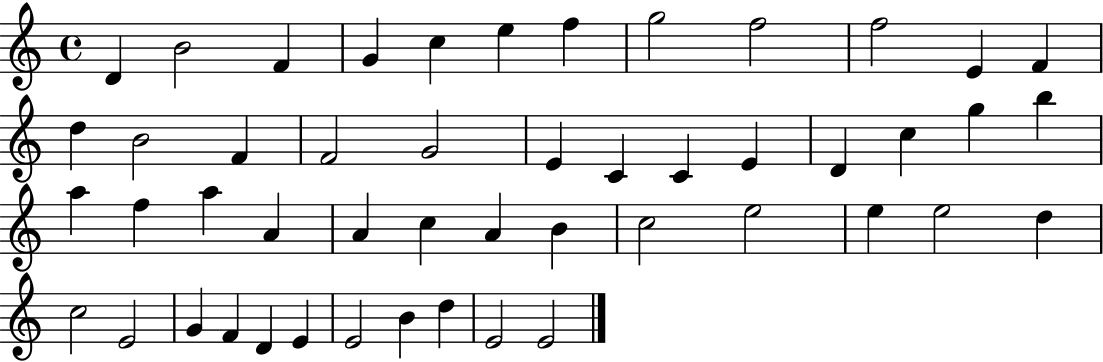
{
  \clef treble
  \time 4/4
  \defaultTimeSignature
  \key c \major
  d'4 b'2 f'4 | g'4 c''4 e''4 f''4 | g''2 f''2 | f''2 e'4 f'4 | \break d''4 b'2 f'4 | f'2 g'2 | e'4 c'4 c'4 e'4 | d'4 c''4 g''4 b''4 | \break a''4 f''4 a''4 a'4 | a'4 c''4 a'4 b'4 | c''2 e''2 | e''4 e''2 d''4 | \break c''2 e'2 | g'4 f'4 d'4 e'4 | e'2 b'4 d''4 | e'2 e'2 | \break \bar "|."
}